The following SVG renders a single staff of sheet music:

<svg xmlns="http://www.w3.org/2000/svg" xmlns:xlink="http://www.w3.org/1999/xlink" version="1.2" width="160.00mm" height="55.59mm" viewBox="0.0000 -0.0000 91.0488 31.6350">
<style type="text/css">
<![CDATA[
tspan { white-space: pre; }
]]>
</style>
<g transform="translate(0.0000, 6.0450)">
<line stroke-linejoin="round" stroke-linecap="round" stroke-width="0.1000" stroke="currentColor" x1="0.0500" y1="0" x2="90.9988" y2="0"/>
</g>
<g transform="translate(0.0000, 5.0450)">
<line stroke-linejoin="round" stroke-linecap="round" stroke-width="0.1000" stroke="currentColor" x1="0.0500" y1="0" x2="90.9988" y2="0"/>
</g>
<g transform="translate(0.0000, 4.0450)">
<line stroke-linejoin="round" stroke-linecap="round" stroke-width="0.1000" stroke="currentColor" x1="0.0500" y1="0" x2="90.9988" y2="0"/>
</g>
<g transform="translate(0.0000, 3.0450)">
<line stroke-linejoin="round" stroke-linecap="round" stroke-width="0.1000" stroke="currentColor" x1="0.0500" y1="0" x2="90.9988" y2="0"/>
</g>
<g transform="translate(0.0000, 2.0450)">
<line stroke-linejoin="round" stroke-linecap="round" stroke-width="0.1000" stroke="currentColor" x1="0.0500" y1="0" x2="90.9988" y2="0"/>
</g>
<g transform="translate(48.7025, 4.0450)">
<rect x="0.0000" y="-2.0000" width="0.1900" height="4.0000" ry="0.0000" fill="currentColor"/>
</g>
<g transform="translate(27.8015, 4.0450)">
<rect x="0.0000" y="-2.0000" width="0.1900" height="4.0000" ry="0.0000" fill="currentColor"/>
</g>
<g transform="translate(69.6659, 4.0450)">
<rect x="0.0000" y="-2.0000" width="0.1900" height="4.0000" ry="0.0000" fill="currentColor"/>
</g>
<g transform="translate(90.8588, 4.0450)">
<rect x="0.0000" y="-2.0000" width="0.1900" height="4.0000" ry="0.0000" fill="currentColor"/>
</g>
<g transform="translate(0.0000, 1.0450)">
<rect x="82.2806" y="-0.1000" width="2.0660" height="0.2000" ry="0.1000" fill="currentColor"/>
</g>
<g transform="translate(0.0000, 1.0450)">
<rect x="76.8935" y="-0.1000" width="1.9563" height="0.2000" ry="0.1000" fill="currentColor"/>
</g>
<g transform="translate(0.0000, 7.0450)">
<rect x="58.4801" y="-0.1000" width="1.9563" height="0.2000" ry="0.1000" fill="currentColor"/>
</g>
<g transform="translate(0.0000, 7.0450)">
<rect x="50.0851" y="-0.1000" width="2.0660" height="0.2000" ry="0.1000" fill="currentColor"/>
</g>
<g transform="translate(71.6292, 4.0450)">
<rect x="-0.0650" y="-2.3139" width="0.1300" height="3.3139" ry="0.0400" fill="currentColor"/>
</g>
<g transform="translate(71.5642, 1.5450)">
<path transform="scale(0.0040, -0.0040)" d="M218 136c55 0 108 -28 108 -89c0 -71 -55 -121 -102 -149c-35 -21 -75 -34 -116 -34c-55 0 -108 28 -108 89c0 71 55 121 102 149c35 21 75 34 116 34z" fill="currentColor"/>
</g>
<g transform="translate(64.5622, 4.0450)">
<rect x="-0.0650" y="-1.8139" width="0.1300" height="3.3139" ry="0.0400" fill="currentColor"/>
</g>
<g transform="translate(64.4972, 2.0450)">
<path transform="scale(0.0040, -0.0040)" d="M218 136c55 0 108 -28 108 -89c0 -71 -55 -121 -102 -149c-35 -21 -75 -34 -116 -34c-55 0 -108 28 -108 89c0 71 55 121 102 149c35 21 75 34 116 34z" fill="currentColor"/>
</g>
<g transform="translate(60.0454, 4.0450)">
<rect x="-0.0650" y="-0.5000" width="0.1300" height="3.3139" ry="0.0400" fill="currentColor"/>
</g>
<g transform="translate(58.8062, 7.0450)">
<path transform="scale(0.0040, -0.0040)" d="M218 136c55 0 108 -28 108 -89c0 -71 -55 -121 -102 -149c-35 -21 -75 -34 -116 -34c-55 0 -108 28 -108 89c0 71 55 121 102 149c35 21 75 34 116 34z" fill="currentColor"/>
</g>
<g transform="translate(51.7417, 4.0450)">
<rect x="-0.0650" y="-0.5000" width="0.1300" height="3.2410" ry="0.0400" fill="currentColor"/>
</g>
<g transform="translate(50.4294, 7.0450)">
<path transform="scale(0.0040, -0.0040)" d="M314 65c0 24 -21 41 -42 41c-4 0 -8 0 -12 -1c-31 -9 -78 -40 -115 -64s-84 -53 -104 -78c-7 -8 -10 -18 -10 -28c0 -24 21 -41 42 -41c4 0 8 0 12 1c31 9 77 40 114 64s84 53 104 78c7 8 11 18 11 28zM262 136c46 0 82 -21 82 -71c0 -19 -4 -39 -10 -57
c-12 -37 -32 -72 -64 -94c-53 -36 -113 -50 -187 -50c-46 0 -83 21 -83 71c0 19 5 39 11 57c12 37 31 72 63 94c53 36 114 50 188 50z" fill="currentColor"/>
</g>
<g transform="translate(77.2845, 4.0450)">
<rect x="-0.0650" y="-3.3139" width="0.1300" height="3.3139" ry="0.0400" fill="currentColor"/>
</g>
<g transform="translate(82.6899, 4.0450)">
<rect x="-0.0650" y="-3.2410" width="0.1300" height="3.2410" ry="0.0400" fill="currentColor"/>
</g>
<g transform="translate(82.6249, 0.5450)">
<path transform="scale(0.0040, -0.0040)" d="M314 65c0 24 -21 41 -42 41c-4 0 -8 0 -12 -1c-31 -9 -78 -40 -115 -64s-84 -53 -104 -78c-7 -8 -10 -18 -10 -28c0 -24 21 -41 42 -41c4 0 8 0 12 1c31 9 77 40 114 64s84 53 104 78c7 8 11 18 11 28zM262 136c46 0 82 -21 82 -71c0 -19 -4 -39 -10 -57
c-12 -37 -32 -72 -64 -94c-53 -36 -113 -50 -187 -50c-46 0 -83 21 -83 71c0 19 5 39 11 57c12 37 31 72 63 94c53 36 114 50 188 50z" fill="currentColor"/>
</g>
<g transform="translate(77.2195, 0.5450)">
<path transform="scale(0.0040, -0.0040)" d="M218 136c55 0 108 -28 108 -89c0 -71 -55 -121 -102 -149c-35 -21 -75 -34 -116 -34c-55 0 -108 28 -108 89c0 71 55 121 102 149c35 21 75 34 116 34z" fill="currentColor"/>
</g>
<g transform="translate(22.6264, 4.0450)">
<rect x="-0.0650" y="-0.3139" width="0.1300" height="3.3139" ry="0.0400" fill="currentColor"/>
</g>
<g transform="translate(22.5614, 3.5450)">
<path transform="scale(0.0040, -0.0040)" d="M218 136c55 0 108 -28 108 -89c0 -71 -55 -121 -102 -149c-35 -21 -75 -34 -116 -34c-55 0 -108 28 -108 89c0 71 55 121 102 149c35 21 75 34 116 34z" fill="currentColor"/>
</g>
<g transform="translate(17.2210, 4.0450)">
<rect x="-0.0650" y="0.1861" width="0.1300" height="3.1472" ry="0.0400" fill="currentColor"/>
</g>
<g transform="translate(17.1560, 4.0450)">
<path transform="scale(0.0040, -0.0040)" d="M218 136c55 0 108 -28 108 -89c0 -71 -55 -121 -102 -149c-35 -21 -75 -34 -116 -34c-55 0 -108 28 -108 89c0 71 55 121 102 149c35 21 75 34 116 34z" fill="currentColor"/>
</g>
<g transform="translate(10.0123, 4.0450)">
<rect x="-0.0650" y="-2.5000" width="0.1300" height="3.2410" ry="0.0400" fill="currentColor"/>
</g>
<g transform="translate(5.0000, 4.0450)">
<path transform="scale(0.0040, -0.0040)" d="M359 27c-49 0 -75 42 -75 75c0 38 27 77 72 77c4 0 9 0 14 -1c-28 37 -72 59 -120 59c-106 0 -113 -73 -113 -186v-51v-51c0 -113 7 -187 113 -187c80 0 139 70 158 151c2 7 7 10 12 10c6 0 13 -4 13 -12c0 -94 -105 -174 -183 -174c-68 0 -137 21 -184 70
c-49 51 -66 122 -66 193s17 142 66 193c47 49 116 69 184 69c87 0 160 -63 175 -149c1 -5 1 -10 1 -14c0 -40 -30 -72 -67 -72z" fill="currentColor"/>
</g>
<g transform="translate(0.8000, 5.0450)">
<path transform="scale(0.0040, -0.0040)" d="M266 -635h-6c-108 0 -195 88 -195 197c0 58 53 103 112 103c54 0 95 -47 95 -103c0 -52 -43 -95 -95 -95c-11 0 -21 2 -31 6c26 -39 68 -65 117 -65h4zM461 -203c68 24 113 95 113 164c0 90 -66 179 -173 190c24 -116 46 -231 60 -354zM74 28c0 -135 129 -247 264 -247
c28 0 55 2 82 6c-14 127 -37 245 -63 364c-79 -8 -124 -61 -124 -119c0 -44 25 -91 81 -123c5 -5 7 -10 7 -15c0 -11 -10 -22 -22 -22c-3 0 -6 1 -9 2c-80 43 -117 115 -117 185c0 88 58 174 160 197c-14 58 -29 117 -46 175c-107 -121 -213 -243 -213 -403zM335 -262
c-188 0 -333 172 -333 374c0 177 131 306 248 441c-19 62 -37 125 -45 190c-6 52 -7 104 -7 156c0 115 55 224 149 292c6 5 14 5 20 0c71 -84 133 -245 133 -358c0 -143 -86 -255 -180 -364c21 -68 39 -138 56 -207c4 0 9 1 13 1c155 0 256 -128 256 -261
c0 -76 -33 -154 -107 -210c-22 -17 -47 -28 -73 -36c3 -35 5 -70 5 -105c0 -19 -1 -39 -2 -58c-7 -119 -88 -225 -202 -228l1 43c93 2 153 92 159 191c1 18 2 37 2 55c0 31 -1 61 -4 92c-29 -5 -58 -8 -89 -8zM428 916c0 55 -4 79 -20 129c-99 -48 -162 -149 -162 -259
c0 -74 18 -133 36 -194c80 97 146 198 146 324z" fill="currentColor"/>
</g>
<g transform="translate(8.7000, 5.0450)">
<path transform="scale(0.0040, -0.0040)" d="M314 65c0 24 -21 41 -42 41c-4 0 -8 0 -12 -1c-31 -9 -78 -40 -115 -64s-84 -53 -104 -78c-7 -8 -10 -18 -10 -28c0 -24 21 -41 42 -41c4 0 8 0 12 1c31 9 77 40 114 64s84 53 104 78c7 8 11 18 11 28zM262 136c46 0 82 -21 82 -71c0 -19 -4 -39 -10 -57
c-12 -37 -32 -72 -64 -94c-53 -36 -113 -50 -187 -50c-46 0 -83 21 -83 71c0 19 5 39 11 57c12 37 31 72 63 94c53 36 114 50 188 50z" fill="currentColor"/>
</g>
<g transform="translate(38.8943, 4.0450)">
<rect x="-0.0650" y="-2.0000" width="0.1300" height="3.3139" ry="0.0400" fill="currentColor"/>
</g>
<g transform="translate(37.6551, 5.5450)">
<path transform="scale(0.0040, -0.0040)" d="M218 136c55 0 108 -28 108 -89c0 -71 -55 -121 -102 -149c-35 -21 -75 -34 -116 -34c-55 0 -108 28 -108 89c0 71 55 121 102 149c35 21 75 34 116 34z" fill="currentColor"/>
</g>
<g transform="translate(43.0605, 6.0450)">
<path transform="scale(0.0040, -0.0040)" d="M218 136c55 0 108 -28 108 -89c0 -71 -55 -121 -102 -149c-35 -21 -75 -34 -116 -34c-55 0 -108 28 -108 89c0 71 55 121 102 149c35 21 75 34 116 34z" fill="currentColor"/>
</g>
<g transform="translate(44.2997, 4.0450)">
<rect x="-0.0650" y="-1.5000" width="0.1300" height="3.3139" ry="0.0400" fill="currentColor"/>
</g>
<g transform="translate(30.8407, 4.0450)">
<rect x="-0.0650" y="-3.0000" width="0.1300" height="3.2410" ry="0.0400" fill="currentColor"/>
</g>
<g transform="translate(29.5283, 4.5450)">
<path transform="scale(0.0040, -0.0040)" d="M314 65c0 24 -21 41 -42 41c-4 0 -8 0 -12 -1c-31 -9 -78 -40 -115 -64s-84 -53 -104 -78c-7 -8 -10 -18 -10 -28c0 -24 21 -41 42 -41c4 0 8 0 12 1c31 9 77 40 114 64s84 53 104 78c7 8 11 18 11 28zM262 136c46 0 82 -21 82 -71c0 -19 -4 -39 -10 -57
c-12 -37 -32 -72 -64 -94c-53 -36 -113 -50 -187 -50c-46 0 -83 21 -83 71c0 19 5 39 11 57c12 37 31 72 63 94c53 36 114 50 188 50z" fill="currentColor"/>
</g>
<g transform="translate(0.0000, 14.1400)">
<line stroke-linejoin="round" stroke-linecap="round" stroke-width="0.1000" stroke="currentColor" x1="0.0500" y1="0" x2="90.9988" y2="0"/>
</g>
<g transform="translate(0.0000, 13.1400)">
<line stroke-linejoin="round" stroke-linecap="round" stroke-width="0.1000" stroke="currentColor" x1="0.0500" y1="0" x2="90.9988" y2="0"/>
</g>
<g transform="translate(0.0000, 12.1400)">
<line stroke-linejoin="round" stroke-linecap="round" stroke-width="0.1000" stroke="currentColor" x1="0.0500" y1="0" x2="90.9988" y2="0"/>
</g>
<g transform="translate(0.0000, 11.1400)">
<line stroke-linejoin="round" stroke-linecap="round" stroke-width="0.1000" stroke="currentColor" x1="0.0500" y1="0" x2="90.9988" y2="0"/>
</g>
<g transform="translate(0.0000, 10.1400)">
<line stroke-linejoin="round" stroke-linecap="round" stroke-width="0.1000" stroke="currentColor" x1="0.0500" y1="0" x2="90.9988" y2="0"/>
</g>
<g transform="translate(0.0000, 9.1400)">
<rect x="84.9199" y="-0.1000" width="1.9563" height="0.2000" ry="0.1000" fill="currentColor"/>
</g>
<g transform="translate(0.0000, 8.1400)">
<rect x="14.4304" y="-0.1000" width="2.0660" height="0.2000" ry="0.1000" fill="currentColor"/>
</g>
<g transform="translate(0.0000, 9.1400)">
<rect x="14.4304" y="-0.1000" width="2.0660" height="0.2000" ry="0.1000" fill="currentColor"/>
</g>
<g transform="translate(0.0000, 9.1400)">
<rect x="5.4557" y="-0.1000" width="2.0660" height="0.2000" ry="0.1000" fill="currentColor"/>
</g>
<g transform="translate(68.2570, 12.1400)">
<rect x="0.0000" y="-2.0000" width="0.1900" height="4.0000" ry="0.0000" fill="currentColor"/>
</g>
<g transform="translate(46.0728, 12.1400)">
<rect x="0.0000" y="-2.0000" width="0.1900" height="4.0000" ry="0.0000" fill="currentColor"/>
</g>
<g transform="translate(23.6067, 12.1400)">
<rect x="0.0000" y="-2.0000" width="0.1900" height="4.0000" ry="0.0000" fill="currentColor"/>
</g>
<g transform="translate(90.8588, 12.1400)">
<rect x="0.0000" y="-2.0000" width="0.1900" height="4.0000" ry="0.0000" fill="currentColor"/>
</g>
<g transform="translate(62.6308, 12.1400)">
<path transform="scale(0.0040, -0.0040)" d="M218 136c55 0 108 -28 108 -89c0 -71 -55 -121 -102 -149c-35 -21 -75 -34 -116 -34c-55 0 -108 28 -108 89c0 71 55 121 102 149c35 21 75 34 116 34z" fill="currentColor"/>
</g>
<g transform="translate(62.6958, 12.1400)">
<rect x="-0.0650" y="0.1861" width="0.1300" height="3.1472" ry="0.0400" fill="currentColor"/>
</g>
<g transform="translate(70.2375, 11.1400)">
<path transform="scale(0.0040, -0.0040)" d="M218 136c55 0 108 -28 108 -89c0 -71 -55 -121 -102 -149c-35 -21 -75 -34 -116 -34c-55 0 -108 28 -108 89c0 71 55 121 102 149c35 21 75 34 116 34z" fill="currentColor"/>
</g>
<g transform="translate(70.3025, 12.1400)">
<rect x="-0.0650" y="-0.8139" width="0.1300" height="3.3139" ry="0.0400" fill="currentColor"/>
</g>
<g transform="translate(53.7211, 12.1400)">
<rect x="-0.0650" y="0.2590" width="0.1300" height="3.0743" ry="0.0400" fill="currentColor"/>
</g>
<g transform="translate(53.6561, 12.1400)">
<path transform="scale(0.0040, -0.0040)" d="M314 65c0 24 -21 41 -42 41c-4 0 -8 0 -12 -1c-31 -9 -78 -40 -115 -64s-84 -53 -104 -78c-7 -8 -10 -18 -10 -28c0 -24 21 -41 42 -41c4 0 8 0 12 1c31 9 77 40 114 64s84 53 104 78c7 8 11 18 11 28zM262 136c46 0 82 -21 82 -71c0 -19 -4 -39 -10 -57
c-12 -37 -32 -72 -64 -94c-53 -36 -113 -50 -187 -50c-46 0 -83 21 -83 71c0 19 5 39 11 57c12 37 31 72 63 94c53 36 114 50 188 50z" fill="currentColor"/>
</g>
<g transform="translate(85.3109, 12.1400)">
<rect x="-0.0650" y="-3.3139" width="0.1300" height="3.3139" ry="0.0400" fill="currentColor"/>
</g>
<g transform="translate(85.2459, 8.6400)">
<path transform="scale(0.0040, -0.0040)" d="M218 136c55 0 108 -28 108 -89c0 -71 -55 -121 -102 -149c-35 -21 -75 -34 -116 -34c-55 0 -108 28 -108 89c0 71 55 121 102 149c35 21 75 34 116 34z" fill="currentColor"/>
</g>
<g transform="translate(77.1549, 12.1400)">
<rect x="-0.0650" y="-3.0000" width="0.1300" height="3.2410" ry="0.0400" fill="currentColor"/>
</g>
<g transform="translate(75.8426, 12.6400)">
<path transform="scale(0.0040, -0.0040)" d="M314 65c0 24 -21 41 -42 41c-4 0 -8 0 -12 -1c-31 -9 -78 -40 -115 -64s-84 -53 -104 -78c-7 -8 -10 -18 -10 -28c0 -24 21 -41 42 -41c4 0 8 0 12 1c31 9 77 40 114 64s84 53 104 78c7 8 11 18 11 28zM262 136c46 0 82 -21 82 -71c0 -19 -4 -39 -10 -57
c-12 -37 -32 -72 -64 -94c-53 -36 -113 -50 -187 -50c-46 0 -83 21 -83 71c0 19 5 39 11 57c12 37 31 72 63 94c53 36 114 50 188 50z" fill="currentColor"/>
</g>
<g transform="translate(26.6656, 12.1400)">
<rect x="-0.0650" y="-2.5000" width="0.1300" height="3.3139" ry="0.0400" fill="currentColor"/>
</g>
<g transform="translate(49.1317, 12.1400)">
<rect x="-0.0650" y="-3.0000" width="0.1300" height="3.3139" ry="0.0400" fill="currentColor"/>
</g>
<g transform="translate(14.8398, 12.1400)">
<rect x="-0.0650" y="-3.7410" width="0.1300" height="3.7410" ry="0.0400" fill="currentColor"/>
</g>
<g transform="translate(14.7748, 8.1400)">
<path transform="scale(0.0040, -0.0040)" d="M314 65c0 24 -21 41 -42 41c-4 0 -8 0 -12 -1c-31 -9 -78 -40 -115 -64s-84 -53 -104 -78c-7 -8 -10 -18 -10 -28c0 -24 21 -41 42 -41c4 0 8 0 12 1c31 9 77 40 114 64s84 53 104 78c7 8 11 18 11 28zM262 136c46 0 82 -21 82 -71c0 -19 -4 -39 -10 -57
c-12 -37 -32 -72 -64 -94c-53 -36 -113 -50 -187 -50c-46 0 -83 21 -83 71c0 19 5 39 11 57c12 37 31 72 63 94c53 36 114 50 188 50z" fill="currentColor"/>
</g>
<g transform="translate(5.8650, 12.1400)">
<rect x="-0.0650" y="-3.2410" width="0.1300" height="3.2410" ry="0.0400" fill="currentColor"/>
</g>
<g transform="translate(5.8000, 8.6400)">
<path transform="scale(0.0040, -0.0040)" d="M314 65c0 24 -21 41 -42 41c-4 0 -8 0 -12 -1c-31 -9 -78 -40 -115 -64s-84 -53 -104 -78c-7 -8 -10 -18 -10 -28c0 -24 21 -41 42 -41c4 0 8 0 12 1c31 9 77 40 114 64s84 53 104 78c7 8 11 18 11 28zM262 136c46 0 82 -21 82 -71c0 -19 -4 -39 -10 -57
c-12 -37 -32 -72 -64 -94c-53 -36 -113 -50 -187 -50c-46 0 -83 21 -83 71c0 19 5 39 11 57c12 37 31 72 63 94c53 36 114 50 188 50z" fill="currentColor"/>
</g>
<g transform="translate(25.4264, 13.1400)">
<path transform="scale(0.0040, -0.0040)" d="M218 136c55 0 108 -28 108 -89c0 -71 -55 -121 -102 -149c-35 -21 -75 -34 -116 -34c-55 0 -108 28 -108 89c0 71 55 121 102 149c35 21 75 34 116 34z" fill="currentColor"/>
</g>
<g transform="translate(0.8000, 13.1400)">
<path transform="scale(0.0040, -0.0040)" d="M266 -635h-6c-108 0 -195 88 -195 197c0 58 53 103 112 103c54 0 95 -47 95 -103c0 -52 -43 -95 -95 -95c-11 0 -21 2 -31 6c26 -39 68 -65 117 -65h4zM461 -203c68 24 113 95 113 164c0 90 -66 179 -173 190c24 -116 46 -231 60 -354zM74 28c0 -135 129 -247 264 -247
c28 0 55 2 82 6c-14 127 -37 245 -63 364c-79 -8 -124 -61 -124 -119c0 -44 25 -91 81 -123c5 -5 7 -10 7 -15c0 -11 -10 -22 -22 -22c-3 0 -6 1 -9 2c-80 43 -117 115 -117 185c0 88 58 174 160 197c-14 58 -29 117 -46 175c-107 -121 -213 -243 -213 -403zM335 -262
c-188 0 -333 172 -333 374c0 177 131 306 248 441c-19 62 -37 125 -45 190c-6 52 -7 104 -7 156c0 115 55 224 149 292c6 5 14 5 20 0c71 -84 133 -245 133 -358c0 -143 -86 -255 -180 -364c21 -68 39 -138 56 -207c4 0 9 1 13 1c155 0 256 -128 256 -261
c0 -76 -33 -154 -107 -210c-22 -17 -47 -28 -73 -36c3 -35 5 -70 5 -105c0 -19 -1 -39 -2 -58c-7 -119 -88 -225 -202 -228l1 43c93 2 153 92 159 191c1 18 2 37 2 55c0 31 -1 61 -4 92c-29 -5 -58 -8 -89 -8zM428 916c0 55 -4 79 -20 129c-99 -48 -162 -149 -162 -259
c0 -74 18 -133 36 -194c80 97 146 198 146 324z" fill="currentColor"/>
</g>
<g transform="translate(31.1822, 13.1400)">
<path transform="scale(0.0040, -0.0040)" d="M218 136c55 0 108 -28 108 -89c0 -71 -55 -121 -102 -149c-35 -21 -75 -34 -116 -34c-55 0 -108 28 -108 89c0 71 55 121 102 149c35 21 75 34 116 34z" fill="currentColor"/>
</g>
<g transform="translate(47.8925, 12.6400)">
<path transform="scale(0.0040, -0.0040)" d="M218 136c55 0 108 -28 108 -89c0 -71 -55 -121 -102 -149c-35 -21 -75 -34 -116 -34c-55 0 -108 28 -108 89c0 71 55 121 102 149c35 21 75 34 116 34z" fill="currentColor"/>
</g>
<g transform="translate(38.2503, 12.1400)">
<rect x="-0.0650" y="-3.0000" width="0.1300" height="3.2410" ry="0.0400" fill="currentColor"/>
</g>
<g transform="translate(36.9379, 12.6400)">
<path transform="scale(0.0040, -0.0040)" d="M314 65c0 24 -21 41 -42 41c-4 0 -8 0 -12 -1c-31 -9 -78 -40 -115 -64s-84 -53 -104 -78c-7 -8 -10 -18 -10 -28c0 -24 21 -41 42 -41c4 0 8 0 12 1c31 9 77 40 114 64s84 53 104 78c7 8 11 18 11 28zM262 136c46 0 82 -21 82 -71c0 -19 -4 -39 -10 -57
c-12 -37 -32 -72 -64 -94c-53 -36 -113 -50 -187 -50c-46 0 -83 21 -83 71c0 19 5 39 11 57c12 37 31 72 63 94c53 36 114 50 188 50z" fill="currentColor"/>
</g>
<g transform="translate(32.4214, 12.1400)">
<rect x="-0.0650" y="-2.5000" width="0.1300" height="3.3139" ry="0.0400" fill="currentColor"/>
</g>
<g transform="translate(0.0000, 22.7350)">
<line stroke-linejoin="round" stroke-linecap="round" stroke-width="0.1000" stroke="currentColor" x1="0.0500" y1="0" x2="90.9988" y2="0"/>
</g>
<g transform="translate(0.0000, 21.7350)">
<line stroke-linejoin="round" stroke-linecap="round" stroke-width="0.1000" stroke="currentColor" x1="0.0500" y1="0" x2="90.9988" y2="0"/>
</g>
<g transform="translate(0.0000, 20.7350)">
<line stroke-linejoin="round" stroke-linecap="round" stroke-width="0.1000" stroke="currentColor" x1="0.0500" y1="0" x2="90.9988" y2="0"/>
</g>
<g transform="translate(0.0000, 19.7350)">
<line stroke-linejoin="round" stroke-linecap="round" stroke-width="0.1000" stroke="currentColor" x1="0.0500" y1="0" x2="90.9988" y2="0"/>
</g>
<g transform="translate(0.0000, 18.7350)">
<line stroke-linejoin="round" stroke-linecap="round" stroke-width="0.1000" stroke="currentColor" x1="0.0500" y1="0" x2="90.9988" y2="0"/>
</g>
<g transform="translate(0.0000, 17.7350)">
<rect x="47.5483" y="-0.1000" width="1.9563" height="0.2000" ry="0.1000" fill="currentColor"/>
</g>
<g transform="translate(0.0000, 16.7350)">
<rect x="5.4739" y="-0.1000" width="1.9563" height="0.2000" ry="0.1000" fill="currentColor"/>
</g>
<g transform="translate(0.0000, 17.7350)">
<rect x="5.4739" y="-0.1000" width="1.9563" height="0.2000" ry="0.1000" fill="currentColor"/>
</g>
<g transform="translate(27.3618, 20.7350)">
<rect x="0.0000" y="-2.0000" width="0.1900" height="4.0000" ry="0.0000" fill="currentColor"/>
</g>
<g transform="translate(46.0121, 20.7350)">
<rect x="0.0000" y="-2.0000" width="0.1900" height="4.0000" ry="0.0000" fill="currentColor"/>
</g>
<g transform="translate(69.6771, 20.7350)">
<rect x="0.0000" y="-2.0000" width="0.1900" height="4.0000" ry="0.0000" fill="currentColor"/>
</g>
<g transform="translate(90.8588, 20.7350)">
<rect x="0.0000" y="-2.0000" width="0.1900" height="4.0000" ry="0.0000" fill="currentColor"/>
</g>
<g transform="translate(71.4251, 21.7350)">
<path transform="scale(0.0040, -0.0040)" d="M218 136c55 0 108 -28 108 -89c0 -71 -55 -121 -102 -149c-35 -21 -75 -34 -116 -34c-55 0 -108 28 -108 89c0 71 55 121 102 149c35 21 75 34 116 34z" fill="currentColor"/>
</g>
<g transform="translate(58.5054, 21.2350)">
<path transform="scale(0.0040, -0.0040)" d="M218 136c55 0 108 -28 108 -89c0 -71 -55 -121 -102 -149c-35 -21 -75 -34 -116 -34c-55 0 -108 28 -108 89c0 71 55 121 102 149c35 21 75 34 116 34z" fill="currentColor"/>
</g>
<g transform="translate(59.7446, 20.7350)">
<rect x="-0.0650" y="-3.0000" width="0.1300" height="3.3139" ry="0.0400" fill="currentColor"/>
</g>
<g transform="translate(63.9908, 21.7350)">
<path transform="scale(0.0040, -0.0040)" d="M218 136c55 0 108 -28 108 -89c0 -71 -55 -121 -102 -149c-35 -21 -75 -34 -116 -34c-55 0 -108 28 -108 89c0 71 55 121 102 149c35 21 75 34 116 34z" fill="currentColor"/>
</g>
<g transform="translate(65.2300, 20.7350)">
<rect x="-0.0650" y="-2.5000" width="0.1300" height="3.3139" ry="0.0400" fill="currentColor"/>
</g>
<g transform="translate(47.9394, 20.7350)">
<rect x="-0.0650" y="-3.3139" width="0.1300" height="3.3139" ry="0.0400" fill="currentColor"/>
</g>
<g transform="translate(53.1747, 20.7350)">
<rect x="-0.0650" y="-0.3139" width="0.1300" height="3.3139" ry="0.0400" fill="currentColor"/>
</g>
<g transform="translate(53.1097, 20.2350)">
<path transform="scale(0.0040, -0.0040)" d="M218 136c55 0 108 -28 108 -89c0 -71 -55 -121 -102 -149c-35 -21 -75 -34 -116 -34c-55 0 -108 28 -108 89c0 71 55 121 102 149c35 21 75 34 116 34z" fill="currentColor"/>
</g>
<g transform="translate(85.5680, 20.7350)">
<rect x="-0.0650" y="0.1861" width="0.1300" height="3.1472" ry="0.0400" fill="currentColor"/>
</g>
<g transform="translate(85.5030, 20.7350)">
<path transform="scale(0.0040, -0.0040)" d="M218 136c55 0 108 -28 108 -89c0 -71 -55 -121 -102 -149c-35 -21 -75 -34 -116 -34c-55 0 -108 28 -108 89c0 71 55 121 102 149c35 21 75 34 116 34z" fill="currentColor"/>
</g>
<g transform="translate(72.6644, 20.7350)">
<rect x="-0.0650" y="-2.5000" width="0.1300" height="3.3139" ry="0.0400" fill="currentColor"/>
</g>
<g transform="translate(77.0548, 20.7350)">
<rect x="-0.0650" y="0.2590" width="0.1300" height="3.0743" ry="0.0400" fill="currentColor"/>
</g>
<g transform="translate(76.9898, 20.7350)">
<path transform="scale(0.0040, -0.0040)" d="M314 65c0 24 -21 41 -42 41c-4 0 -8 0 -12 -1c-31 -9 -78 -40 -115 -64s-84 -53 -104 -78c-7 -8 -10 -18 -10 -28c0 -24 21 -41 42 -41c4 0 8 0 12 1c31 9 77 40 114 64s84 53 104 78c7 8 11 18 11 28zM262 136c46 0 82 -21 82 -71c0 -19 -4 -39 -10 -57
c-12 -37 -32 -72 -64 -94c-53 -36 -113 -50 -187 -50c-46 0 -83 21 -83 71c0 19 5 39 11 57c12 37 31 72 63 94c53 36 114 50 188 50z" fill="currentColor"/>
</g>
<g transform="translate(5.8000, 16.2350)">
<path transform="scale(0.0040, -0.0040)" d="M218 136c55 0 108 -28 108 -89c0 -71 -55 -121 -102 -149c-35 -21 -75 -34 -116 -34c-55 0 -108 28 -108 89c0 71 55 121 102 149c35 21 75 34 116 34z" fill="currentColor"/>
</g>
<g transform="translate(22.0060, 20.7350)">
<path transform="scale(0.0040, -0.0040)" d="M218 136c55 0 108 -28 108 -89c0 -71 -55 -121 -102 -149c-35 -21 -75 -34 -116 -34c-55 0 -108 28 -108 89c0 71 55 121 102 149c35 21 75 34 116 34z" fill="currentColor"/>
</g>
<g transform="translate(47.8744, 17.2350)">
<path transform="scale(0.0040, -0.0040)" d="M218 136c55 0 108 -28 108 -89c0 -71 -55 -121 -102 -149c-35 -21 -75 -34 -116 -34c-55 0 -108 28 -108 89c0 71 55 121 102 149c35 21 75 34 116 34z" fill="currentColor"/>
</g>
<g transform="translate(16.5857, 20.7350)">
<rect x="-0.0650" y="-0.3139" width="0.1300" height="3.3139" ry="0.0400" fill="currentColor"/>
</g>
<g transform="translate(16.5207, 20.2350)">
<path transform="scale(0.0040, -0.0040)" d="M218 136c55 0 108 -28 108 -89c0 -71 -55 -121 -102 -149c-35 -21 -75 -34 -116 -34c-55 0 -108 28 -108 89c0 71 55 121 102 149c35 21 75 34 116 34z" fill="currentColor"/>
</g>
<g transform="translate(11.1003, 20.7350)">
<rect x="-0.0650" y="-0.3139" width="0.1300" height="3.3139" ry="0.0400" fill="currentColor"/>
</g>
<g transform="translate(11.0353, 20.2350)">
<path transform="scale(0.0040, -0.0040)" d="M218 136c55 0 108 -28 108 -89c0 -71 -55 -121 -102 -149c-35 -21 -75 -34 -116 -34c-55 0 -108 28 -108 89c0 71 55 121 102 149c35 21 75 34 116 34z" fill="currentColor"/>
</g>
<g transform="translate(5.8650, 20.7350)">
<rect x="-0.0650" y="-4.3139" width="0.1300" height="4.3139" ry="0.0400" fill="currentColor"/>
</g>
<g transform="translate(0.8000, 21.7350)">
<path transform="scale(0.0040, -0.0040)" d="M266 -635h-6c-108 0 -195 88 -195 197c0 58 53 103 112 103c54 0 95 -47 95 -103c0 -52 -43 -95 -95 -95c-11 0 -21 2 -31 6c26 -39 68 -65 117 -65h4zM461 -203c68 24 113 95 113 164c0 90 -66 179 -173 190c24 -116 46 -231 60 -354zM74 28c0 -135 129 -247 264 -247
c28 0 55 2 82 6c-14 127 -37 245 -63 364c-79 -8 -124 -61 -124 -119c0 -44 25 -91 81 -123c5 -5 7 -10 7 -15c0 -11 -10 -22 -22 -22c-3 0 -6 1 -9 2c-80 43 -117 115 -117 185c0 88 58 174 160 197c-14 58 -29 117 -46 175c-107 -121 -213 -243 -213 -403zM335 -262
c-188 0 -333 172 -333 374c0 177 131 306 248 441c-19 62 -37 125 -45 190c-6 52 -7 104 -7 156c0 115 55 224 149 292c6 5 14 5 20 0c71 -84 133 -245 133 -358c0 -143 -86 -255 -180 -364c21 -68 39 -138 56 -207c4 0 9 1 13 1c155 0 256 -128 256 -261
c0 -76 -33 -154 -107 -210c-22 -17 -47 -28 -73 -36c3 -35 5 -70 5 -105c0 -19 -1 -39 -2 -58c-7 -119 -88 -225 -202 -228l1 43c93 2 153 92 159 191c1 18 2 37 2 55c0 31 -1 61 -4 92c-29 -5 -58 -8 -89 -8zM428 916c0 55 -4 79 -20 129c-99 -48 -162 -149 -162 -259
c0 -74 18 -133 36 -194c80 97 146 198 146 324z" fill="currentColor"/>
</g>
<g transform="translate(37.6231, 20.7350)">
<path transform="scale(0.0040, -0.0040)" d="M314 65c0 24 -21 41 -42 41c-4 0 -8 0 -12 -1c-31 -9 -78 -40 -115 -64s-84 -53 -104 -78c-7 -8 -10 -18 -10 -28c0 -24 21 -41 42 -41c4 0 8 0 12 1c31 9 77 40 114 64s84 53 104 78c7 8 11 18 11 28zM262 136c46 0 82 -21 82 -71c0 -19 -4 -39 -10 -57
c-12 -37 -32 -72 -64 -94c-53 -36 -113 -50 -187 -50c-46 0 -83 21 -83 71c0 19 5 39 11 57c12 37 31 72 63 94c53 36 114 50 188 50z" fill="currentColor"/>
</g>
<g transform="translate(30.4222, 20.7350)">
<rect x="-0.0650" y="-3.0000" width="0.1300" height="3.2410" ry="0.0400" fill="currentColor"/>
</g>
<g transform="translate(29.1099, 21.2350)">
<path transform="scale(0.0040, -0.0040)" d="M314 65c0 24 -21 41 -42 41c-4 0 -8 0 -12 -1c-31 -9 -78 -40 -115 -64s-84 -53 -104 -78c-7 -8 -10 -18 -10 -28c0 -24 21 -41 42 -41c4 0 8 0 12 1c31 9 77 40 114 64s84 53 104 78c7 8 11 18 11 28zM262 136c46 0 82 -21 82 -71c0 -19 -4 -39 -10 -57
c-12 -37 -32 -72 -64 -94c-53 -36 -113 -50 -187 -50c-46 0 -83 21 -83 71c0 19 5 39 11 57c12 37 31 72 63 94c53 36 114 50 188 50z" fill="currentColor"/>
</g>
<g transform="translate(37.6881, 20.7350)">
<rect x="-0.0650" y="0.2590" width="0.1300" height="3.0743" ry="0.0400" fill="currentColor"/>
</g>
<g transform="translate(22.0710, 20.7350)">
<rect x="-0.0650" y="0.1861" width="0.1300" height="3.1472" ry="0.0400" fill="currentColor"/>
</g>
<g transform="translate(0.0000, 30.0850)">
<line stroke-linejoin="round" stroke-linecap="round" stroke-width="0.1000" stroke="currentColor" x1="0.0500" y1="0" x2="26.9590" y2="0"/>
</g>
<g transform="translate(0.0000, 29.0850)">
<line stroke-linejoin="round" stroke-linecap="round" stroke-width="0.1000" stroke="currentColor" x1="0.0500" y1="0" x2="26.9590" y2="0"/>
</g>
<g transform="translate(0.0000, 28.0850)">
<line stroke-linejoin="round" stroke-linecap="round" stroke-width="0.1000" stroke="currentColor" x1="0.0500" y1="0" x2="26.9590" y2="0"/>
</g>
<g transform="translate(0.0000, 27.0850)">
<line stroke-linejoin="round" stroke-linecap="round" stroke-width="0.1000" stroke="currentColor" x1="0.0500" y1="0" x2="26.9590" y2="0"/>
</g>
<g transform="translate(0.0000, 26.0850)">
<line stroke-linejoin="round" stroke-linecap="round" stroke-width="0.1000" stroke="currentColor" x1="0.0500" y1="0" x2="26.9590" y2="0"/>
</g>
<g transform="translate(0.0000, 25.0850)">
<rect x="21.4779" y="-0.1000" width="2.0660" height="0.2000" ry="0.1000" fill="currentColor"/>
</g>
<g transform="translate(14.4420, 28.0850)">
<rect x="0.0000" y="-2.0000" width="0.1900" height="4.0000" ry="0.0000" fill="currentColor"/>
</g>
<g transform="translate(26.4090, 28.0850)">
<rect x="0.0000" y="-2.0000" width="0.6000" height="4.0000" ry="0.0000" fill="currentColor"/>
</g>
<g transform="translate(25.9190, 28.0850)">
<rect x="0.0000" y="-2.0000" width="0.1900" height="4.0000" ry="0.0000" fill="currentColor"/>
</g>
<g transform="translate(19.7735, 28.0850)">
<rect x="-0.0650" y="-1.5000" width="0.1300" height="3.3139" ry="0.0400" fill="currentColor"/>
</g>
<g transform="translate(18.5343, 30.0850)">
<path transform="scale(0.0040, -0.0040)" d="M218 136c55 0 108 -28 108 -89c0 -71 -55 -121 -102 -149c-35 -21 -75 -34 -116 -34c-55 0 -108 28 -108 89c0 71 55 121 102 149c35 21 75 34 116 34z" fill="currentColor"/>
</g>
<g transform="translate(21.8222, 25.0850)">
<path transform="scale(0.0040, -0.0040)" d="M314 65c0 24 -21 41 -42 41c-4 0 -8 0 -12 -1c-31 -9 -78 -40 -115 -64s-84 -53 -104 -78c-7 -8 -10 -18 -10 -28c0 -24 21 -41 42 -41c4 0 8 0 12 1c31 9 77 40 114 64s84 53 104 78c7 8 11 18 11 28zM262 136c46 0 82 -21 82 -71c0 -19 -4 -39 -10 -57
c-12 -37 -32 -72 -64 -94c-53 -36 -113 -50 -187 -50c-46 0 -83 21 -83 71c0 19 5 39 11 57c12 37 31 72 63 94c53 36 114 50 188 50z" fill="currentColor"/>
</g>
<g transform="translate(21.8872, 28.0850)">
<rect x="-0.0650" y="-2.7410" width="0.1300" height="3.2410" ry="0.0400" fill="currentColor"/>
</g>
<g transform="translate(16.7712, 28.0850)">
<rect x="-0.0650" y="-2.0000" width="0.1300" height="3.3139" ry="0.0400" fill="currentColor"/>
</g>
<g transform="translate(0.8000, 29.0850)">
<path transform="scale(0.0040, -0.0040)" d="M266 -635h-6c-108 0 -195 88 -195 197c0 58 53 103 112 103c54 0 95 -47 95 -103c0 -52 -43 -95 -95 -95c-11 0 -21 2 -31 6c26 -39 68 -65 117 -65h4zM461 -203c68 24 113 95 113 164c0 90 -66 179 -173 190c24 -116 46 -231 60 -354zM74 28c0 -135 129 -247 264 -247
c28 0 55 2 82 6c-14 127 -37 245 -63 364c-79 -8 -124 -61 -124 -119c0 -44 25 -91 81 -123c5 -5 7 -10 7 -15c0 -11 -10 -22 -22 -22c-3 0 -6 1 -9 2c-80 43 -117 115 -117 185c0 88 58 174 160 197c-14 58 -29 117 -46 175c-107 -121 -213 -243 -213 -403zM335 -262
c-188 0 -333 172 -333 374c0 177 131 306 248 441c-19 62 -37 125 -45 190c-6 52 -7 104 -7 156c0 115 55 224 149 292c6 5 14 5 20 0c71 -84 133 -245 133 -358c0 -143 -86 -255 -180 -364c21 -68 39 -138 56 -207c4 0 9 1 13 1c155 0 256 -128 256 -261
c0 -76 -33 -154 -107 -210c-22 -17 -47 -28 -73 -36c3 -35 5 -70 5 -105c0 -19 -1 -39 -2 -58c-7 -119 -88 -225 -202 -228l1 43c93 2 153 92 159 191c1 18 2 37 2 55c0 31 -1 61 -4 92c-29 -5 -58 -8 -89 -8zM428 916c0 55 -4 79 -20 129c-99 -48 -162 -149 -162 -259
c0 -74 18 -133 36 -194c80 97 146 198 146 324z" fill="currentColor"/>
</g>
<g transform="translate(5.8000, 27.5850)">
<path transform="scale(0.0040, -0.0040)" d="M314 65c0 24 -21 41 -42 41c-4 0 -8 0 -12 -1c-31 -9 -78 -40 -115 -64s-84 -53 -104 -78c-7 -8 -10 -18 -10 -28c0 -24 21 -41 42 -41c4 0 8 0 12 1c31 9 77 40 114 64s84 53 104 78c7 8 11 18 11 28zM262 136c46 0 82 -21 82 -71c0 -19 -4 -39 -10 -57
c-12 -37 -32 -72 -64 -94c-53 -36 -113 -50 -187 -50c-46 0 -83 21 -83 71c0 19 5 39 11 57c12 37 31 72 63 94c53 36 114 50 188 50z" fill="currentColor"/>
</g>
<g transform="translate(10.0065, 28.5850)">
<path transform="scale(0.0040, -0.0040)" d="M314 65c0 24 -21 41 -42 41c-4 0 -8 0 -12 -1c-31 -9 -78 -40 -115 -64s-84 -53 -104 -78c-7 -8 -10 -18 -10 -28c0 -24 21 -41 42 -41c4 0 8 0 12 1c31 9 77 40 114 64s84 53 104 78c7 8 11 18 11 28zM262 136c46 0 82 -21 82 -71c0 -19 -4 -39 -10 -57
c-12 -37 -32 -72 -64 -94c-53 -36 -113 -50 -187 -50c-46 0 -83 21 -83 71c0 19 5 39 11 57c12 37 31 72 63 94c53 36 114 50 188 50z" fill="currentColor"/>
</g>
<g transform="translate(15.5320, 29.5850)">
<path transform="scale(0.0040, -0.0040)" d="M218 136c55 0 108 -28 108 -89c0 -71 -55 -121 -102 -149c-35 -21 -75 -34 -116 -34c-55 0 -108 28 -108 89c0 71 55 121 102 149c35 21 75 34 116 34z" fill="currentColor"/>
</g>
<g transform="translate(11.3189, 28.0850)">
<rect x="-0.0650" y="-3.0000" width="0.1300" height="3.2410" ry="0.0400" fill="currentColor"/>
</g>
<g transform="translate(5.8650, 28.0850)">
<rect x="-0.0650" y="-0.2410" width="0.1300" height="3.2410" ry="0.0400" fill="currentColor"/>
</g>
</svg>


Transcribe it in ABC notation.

X:1
T:
M:C
L:1/8
K:C
G4 B2 c2 | A4 F2 E2 | C4 C2 f2 | g2 b2 b4 |
b4 c'4 | G2 G2 A4 | A2 B4 B2 | d2 A4 b2 |
d'2 c2 c2 B2 | A4 B4 | b2 c2 A2 G2 | G2 B4 B2 |
c4 A4 | F2 E2 a4 |]